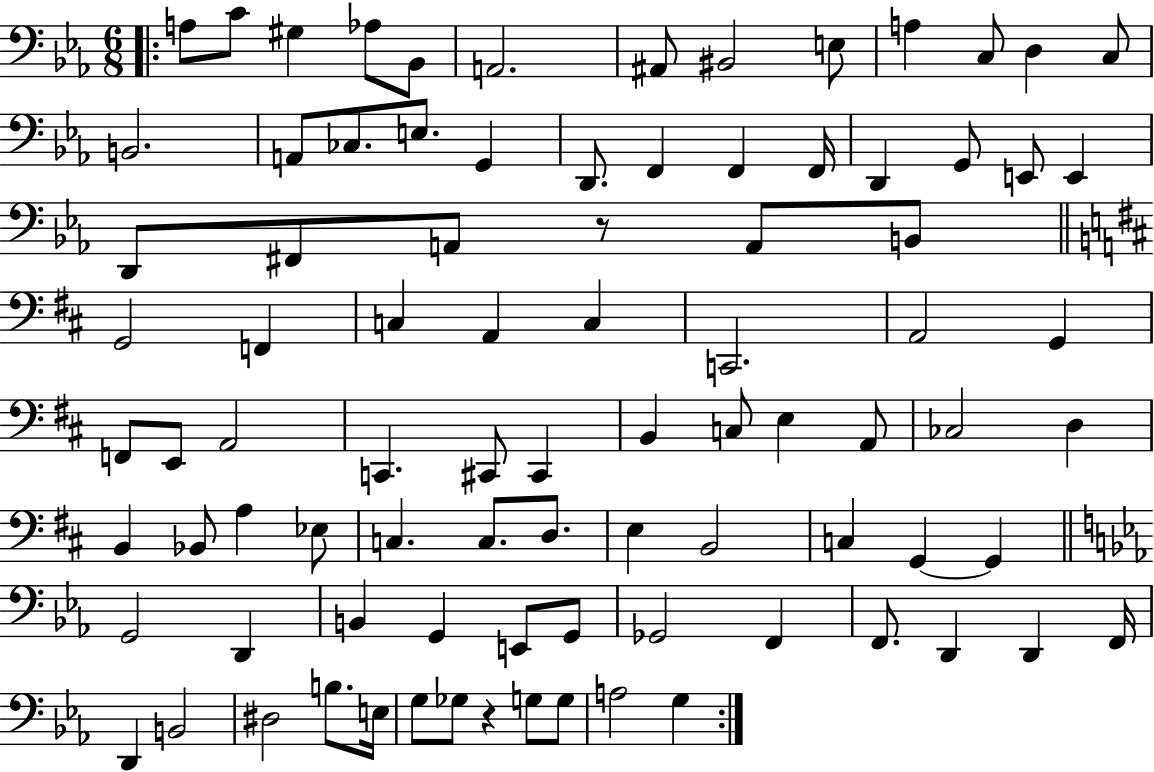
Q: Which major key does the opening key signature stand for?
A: Eb major